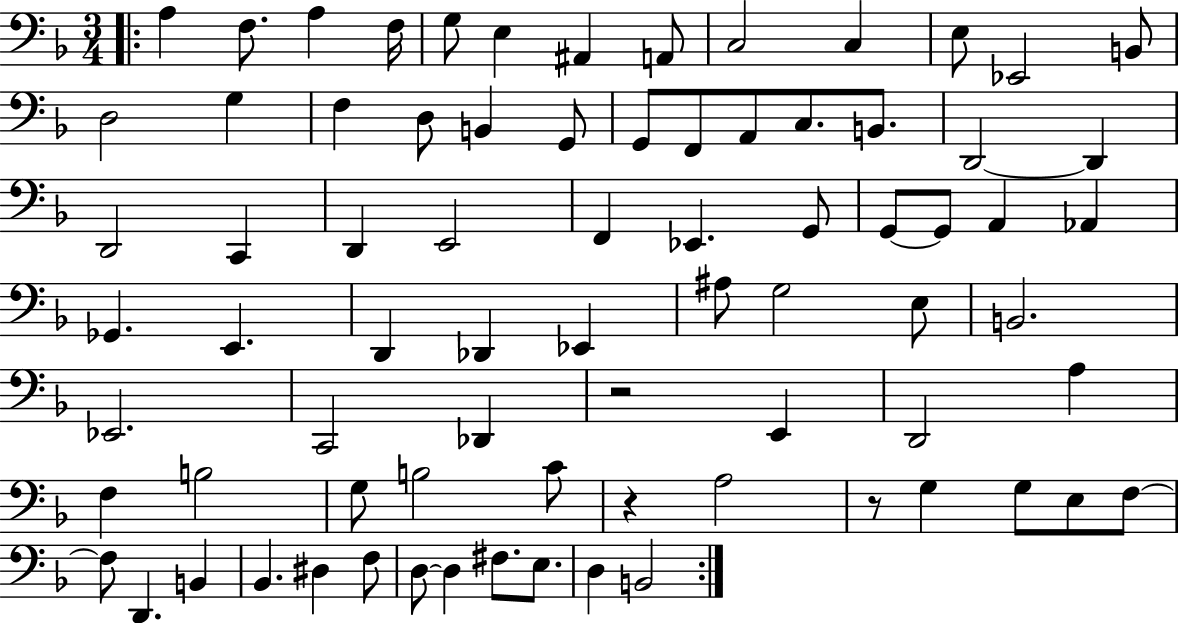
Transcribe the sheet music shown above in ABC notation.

X:1
T:
M:3/4
L:1/8
K:F clef=bass
|: A,2 F,3/2 A,2 F,/2 | G, E,2 ^A,,2 =A,, | C,4 C,2 | E, _E,,4 =B,, |
D,4 G,2 | F,2 D, =B,,2 G,, | G,, F,, A,, C,3/2 =B,,3/2 | D,,4- D,,2 |
D,,4 C,,2 | D,,2 E,,4 | F,,2 _E,,3 G,, | G,,- G,, A,,2 _A,,2 |
_G,,3 E,,3 | D,,2 _D,,2 _E,,2 | ^A, G,4 E, | =B,,6 |
_E,,6 | C,,4 _D,,2 | z4 E,,2 | D,,4 A,2 |
F,2 =B,4 | G, =B,4 C | z2 A,4 | z G,2 G, E, F,- |
F, D,,3 =B,,2 | B,,3 ^D,2 F, | D,- D,2 ^F,3/2 E,3/2 | D,2 =B,,4 :|